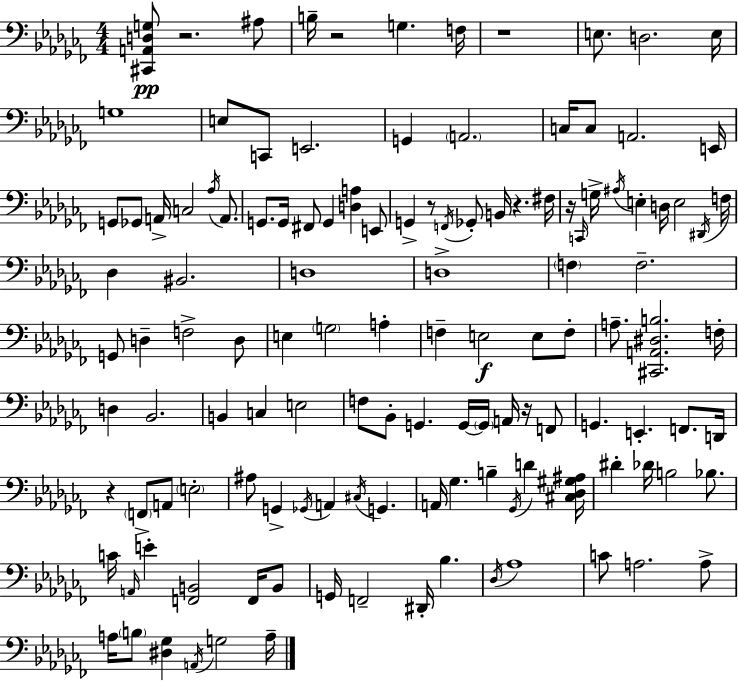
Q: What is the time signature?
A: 4/4